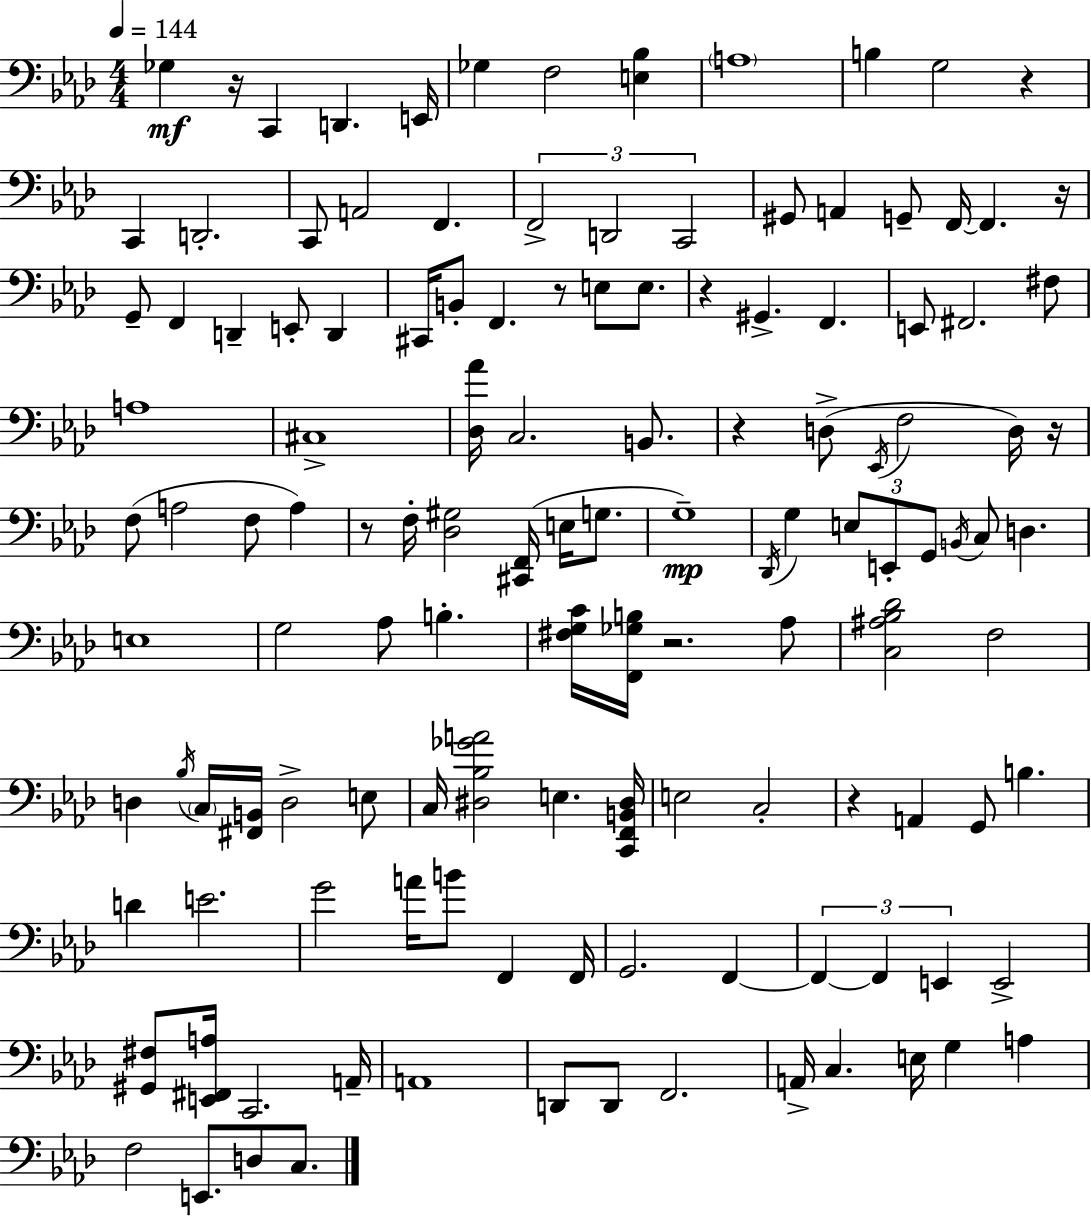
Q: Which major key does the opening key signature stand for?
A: Ab major